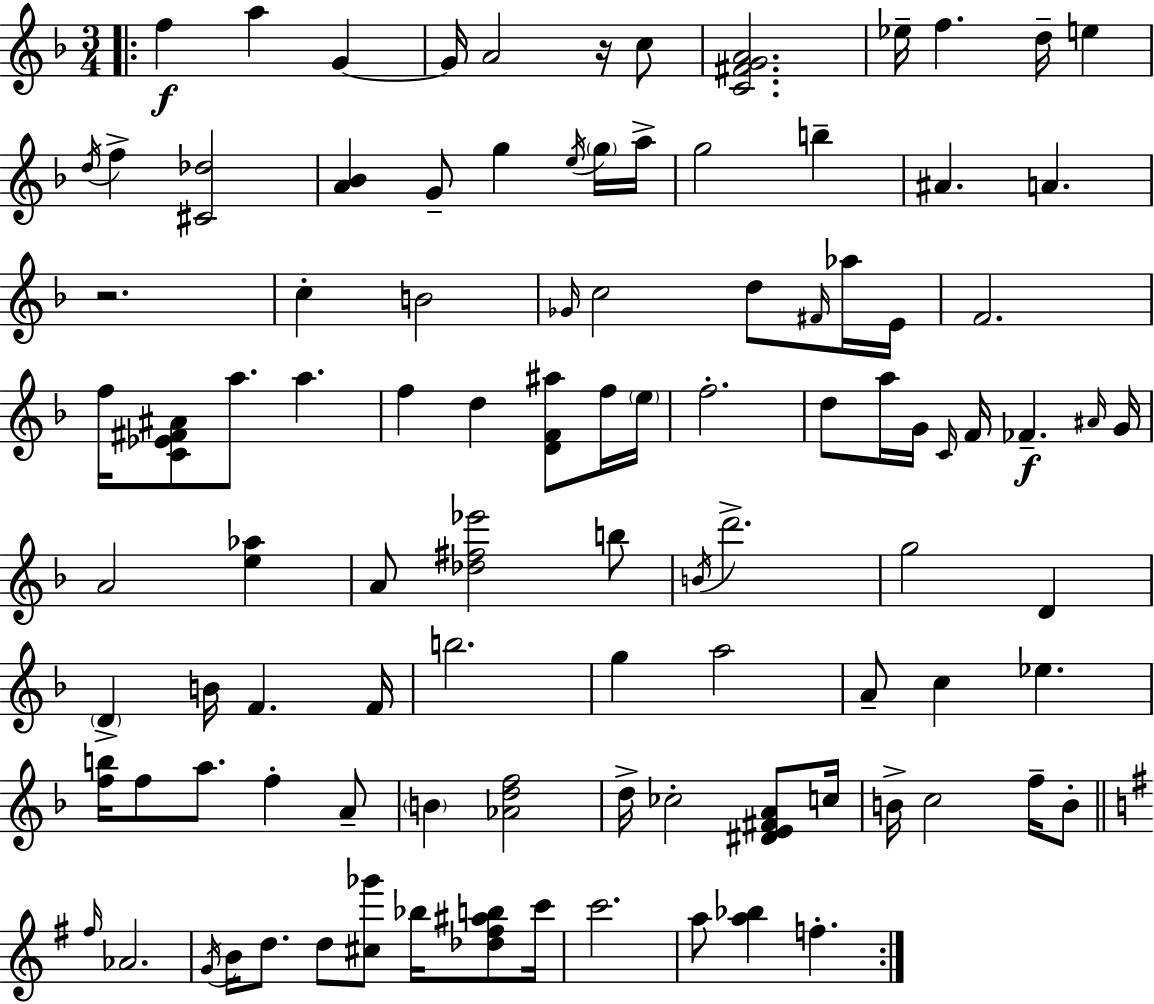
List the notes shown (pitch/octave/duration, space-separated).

F5/q A5/q G4/q G4/s A4/h R/s C5/e [C4,F#4,G4,A4]/h. Eb5/s F5/q. D5/s E5/q {D5/s} F5/q [C#4,Db5]/h [A4,Bb4]/q G4/e G5/q {E5/s} G5/s A5/s G5/h B5/q A#4/q. A4/q. R/h. C5/q B4/h {Gb4/s} C5/h D5/e {F#4/s} Ab5/s E4/s F4/h. F5/s [C4,Eb4,F#4,A#4]/e A5/e. A5/q. F5/q D5/q [D4,F4,A#5]/e F5/s E5/s F5/h. D5/e A5/s G4/s {C4/s} F4/s Fb4/q. {A#4/s} G4/s A4/h [E5,Ab5]/q A4/e [Db5,F#5,Eb6]/h B5/e {B4/s} D6/h. G5/h D4/q D4/q B4/s F4/q. F4/s B5/h. G5/q A5/h A4/e C5/q Eb5/q. [F5,B5]/s F5/e A5/e. F5/q A4/e B4/q [Ab4,D5,F5]/h D5/s Cb5/h [D#4,E4,F#4,A4]/e C5/s B4/s C5/h F5/s B4/e {F#5/s} Ab4/h. {G4/s} B4/s D5/e. D5/e [C#5,Gb6]/e Bb5/s [Db5,F#5,A#5,B5]/e C6/s C6/h. A5/e [A5,Bb5]/q F5/q.